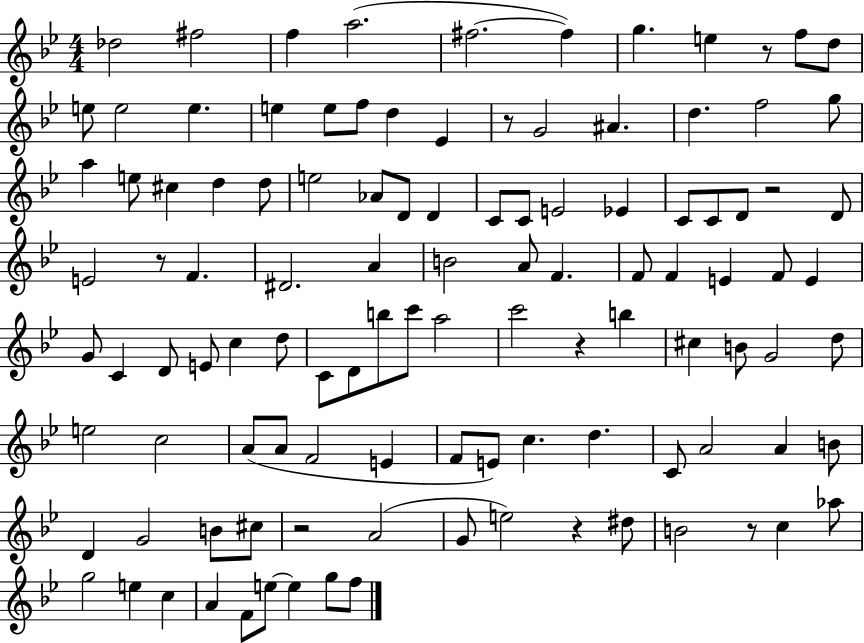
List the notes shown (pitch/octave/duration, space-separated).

Db5/h F#5/h F5/q A5/h. F#5/h. F#5/q G5/q. E5/q R/e F5/e D5/e E5/e E5/h E5/q. E5/q E5/e F5/e D5/q Eb4/q R/e G4/h A#4/q. D5/q. F5/h G5/e A5/q E5/e C#5/q D5/q D5/e E5/h Ab4/e D4/e D4/q C4/e C4/e E4/h Eb4/q C4/e C4/e D4/e R/h D4/e E4/h R/e F4/q. D#4/h. A4/q B4/h A4/e F4/q. F4/e F4/q E4/q F4/e E4/q G4/e C4/q D4/e E4/e C5/q D5/e C4/e D4/e B5/e C6/e A5/h C6/h R/q B5/q C#5/q B4/e G4/h D5/e E5/h C5/h A4/e A4/e F4/h E4/q F4/e E4/e C5/q. D5/q. C4/e A4/h A4/q B4/e D4/q G4/h B4/e C#5/e R/h A4/h G4/e E5/h R/q D#5/e B4/h R/e C5/q Ab5/e G5/h E5/q C5/q A4/q F4/e E5/e E5/q G5/e F5/e